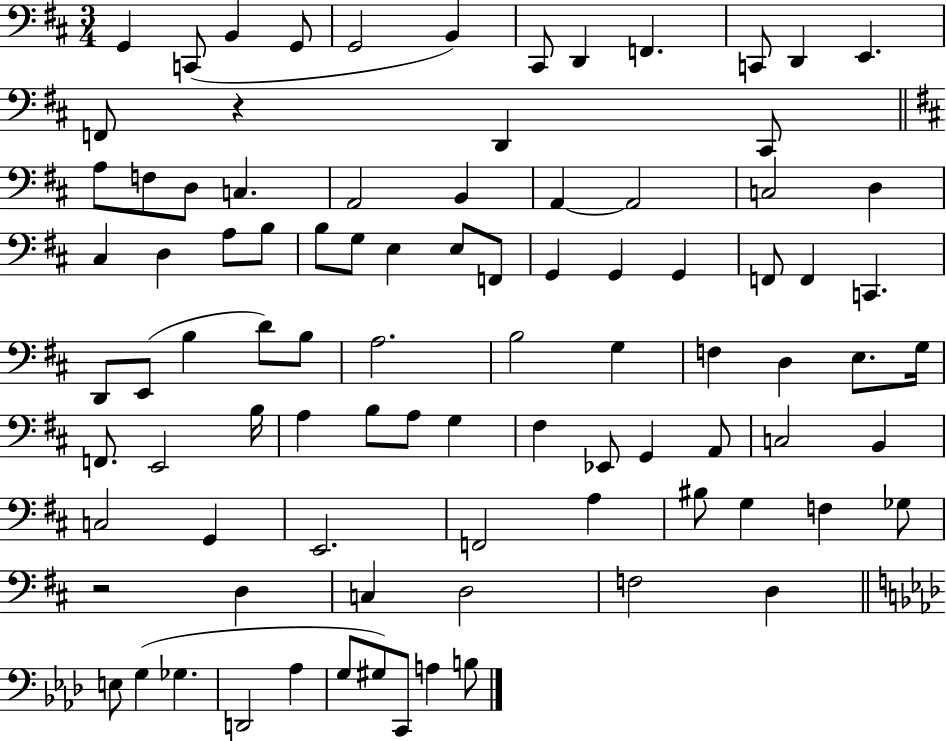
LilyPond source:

{
  \clef bass
  \numericTimeSignature
  \time 3/4
  \key d \major
  g,4 c,8( b,4 g,8 | g,2 b,4) | cis,8 d,4 f,4. | c,8 d,4 e,4. | \break f,8 r4 d,4 cis,8 | \bar "||" \break \key b \minor a8 f8 d8 c4. | a,2 b,4 | a,4~ a,2 | c2 d4 | \break cis4 d4 a8 b8 | b8 g8 e4 e8 f,8 | g,4 g,4 g,4 | f,8 f,4 c,4. | \break d,8 e,8( b4 d'8) b8 | a2. | b2 g4 | f4 d4 e8. g16 | \break f,8. e,2 b16 | a4 b8 a8 g4 | fis4 ees,8 g,4 a,8 | c2 b,4 | \break c2 g,4 | e,2. | f,2 a4 | bis8 g4 f4 ges8 | \break r2 d4 | c4 d2 | f2 d4 | \bar "||" \break \key aes \major e8 g4( ges4. | d,2 aes4 | g8 gis8) c,8 a4 b8 | \bar "|."
}